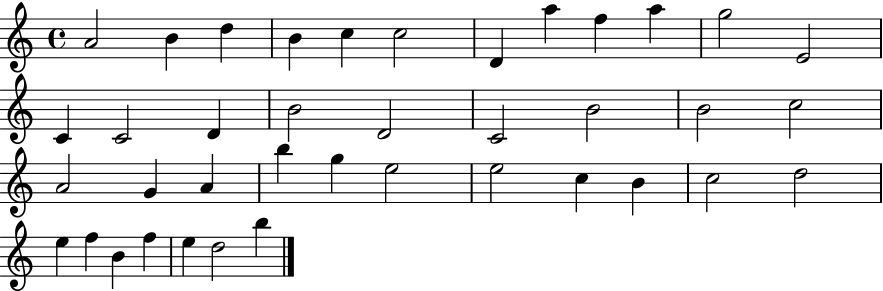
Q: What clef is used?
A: treble